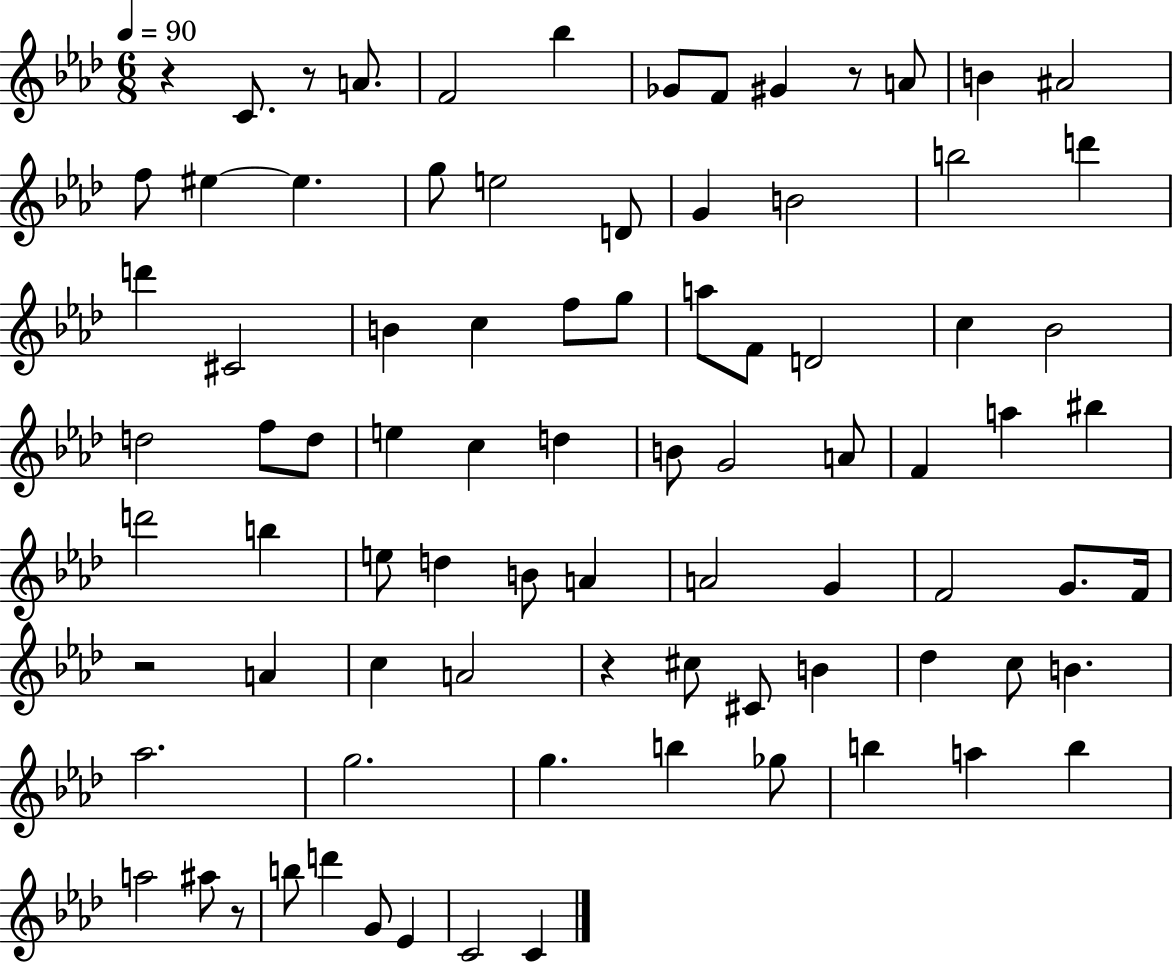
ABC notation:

X:1
T:
M:6/8
L:1/8
Q:1/4=90
K:Ab
z2 C3/2 z =A3/2 | F4 b2 | _G F ^G2 z =A | =B2 ^A4 |
f ^e2- ^e3 | g =e4 =D | G2 =B4 | =b4 =d'2 |
=d'2 ^C4 | =B2 c2 f g | =a F =D4 | c2 B4 |
=d4 f =d | =e2 c2 =d2 | =B G4 =A | F2 =a2 ^b2 |
=d'4 =b2 | =e =d2 =B =A2 | =A4 G2 | F4 G3/2 F/2 |
z4 =A2 | c2 =A4 | z2 ^c ^C =B2 | d2 c =B3 |
a6 | g6 | g3 =b2 _g | =b2 =a2 =b2 |
=a4 ^a z | =b =d'2 G E2 | C4 C2 |]